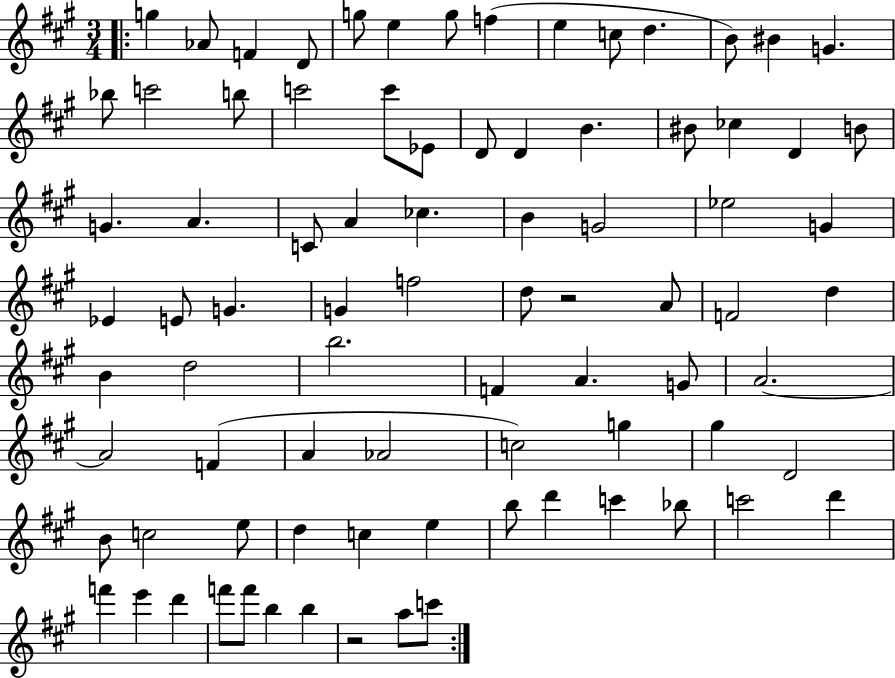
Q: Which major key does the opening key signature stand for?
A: A major